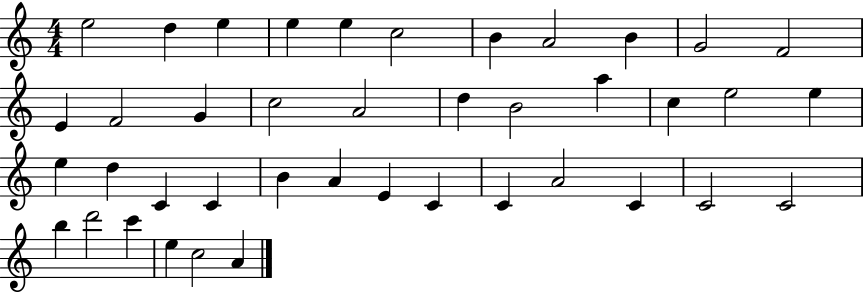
X:1
T:
M:4/4
L:1/8
K:C
e4 d2 e2 | e2 e2 c4 | B2 A4 B2 | G4 F4 |
E2 F4 G2 | c4 A4 | d2 B4 a2 | c2 e4 e2 |
e2 d2 C2 C2 | B2 A2 E2 C2 | C2 A4 C2 | C4 C4 |
b2 d'4 c'2 | e2 c4 A2 |]